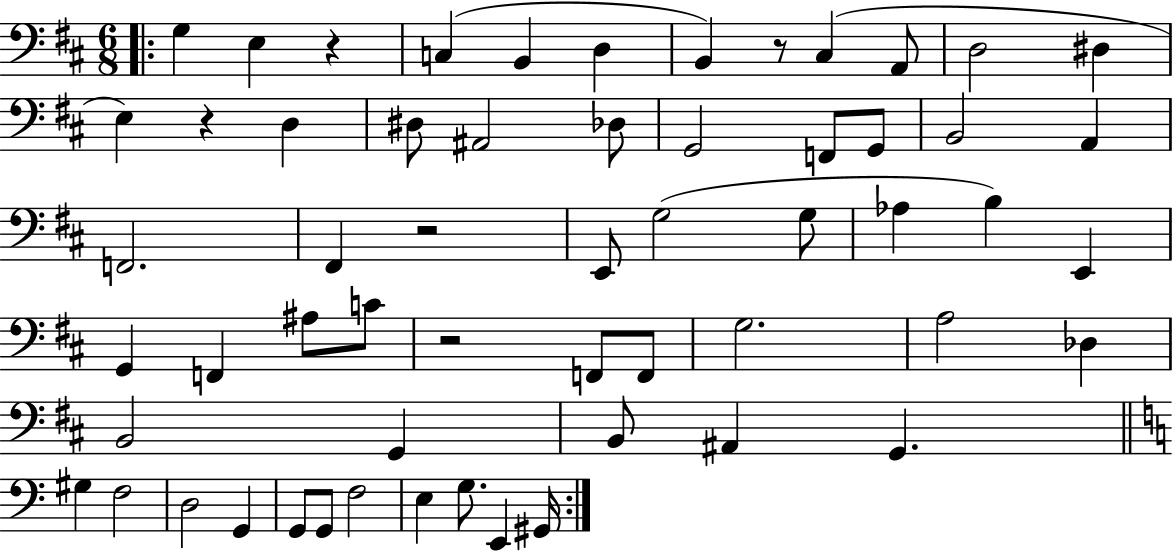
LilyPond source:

{
  \clef bass
  \numericTimeSignature
  \time 6/8
  \key d \major
  \repeat volta 2 { \bar ".|:" g4 e4 r4 | c4( b,4 d4 | b,4) r8 cis4( a,8 | d2 dis4 | \break e4) r4 d4 | dis8 ais,2 des8 | g,2 f,8 g,8 | b,2 a,4 | \break f,2. | fis,4 r2 | e,8 g2( g8 | aes4 b4) e,4 | \break g,4 f,4 ais8 c'8 | r2 f,8 f,8 | g2. | a2 des4 | \break b,2 g,4 | b,8 ais,4 g,4. | \bar "||" \break \key c \major gis4 f2 | d2 g,4 | g,8 g,8 f2 | e4 g8. e,4 gis,16 | \break }
}